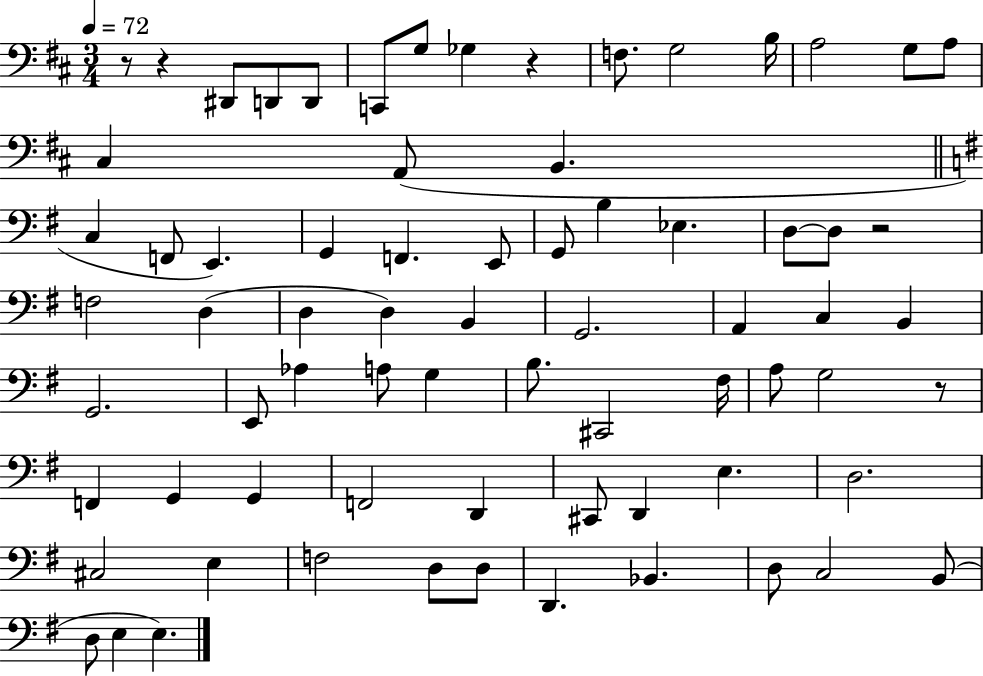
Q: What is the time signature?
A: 3/4